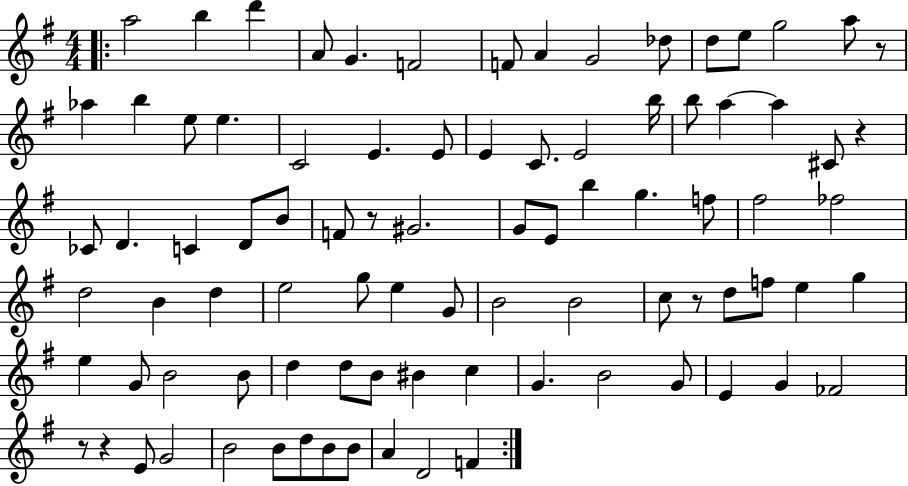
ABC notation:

X:1
T:
M:4/4
L:1/8
K:G
|: a4 b2 d'2 | A G3 =F4 | =F A2 G4 _d | d e g4 a z |
_a2 b2 e e3 | C4 E3 E | E2 C3/2 E4 b/2 | b a2- a2 ^C z2 |
_C D3 =C2 D B | =F z ^G6 | G E b2 g3 =f | f4 _f4 |
d4 B2 d2 | e4 g e2 G | B4 B4 | c z d =f e2 g2 |
e2 G B4 B | d2 d B ^B2 c2 | G3 B4 G | E2 G2 _F4 |
z z2 E G4 | B4 B d B B | A2 D4 =F2 :|